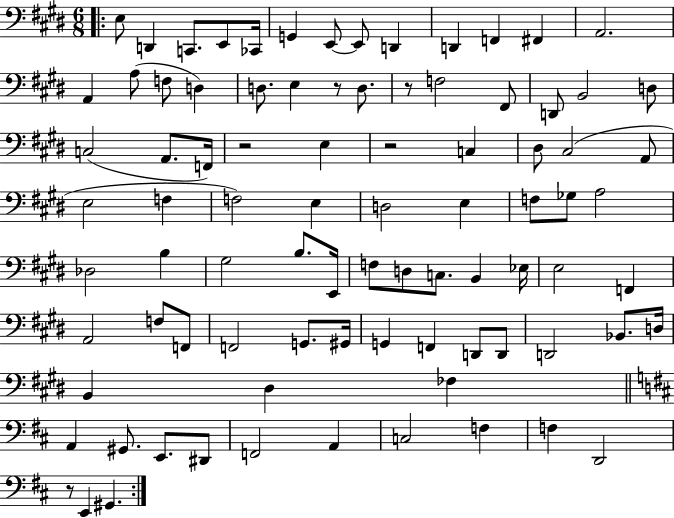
E3/e D2/q C2/e. E2/e Cb2/s G2/q E2/e E2/e D2/q D2/q F2/q F#2/q A2/h. A2/q A3/e F3/e D3/q D3/e. E3/q R/e D3/e. R/e F3/h F#2/e D2/e B2/h D3/e C3/h A2/e. F2/s R/h E3/q R/h C3/q D#3/e C#3/h A2/e E3/h F3/q F3/h E3/q D3/h E3/q F3/e Gb3/e A3/h Db3/h B3/q G#3/h B3/e. E2/s F3/e D3/e C3/e. B2/q Eb3/s E3/h F2/q A2/h F3/e F2/e F2/h G2/e. G#2/s G2/q F2/q D2/e D2/e D2/h Bb2/e. D3/s B2/q D#3/q Fb3/q A2/q G#2/e. E2/e. D#2/e F2/h A2/q C3/h F3/q F3/q D2/h R/e E2/q G#2/q.